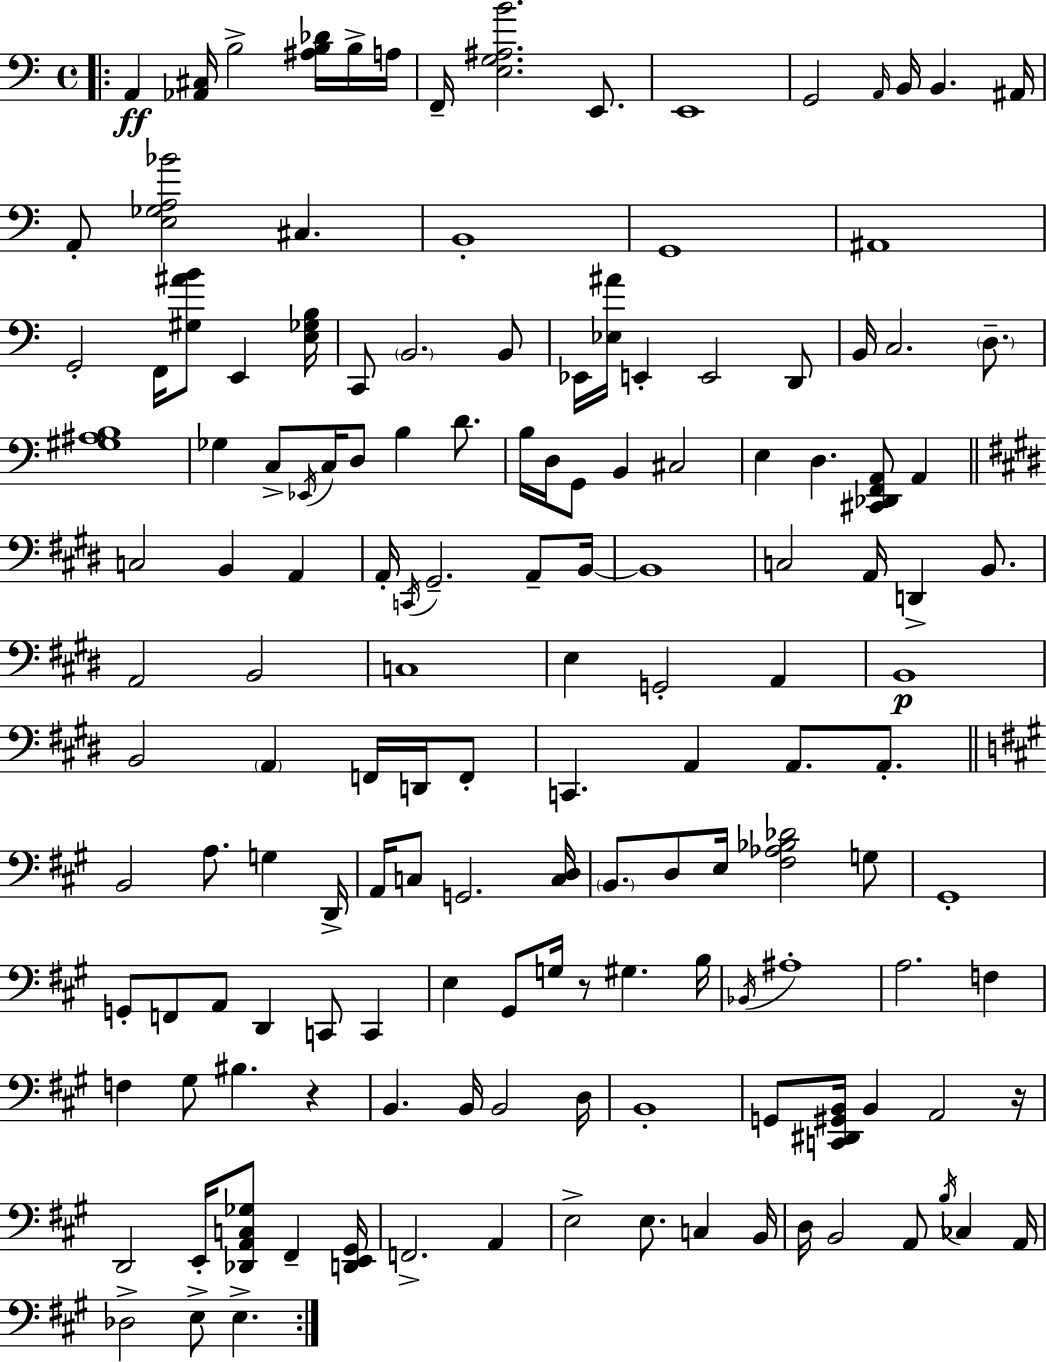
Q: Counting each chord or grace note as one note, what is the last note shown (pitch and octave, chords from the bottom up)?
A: E3